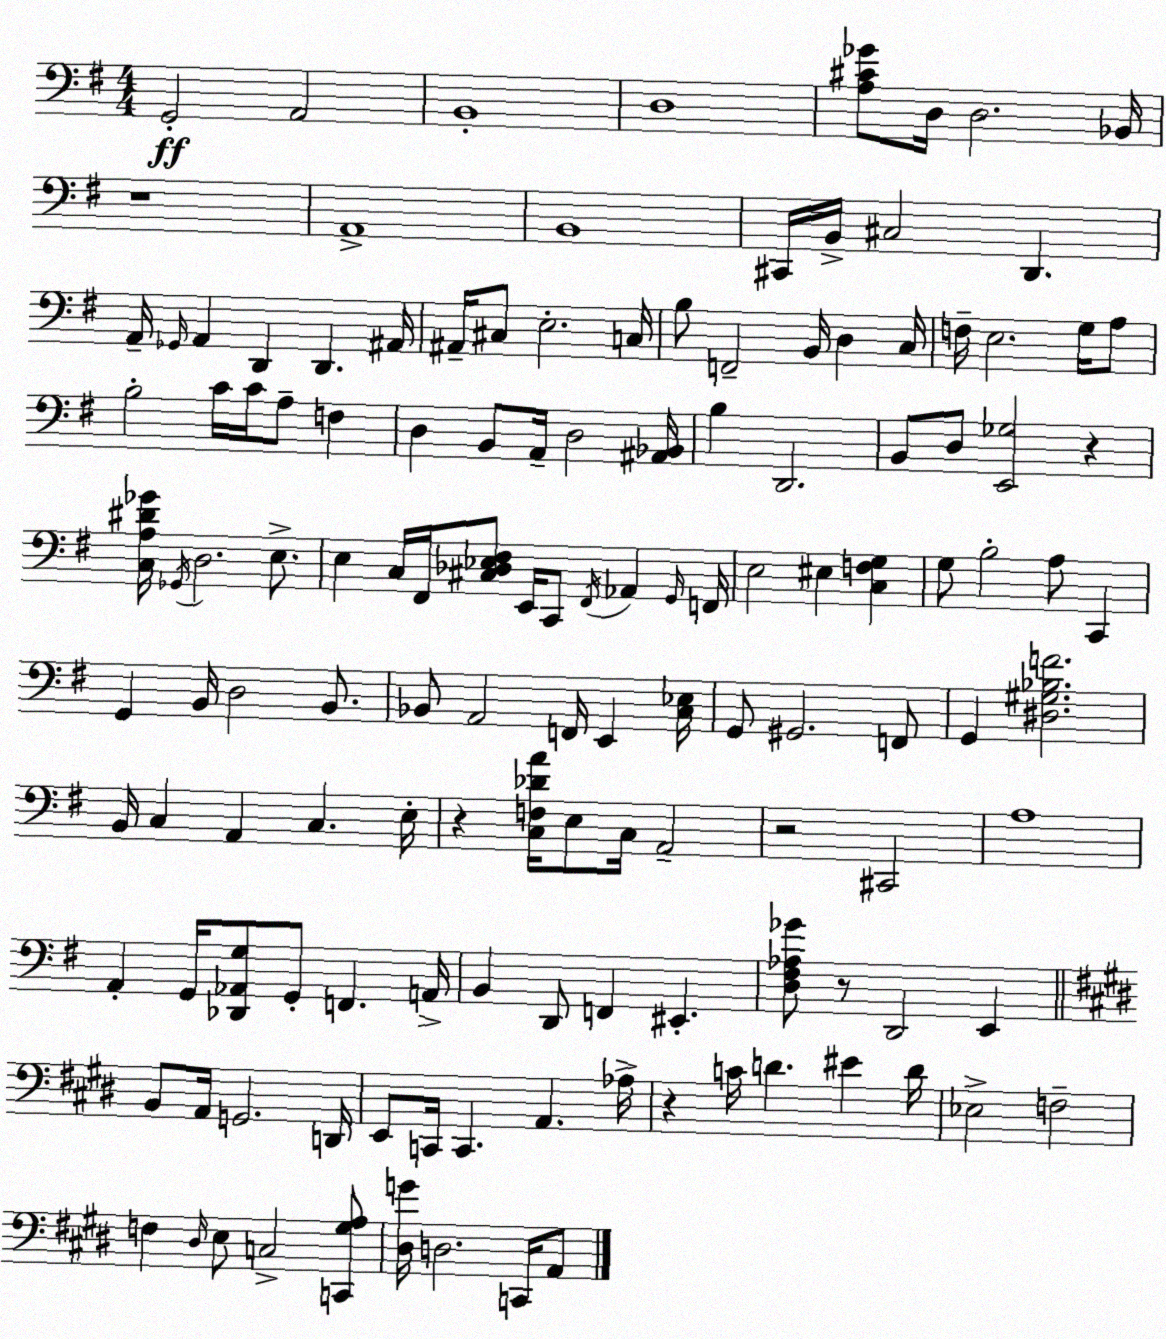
X:1
T:
M:4/4
L:1/8
K:Em clef=bass
!ff!.G,,4 A,,4 | .B,,8 | D,8 | [A,^C_G] D,/2 D,6 _B,,/2 |
z8 | !accent!A,,8 | B,,8 | ^C,,/2 !accent!B,,/2 ^C,4 D,,3 |
!tenuto!A,,/2 {_G,,/2} A,,2 D,,2 D,,3 ^A,,/2 | !tenuto!^A,,/2 ^C, .E,6 =C,/2 | B, !tenuto!=F,,4 B,,/2 D,2 C,/2 | !tenuto!=F,/2 E,6 G,/2 A, |
.B,4 C/2 C/2 !tenuto!A, =F,2 | D,2 B,, !tenuto!A,,/2 D,4 [^A,,_B,,]/2 | B,2 D,,6 | B,, D, [E,,_G,]4 z2 |
[C,A,^D_G]/2 {/_G,,/2} =D,6 !accent!E,3/2 | E,2 C,/2 F,,/2 [^C,_D,_E,F,] =E,,/2 =C,, {/F,,/2} _A,,2 {G,,/2} =F,,/2 | E,4 ^E,2 [C,=F,G,]2 | G, .B,4 A, C,,2 |
G,,2 B,,/2 D,4 B,,3/2 | _B,, A,,4 =F,,/2 E,,2 [C,_E,]/2 | G,, ^G,,6 =F,, | G,,2 [^D,^G,_B,=F]6 |
B,,/2 C,2 A,,2 C,3 .E,/2 | z2 [C,=F,_DA]/2 E, C,/2 !tenuto!A,,4 | z4 ^C,,4 | A,8 |
.A,,2 G,,/2 [_D,,_A,,G,] .G,, =F,,3 !accent!=A,,/2 | B,,2 D,, =F,,2 .^E,,3 | [D,F,_A,_G] z D,,4 E,,2 ||
K:E clef=bass
B,, A,,/2 =G,,6 =D,,/2 | E,, =C,,/2 =C,,3 A,,3 !accent!_A,/2 | z2 =C/2 =D3 ^E2 =D/2 | !accent!_E,4 !tenuto!=F,4 |
=F,2 {D,/2} E, !accent!=C,4 [=C,,G,A,] | [D,=G]/2 =D,6 =C,,/2 A,, |]